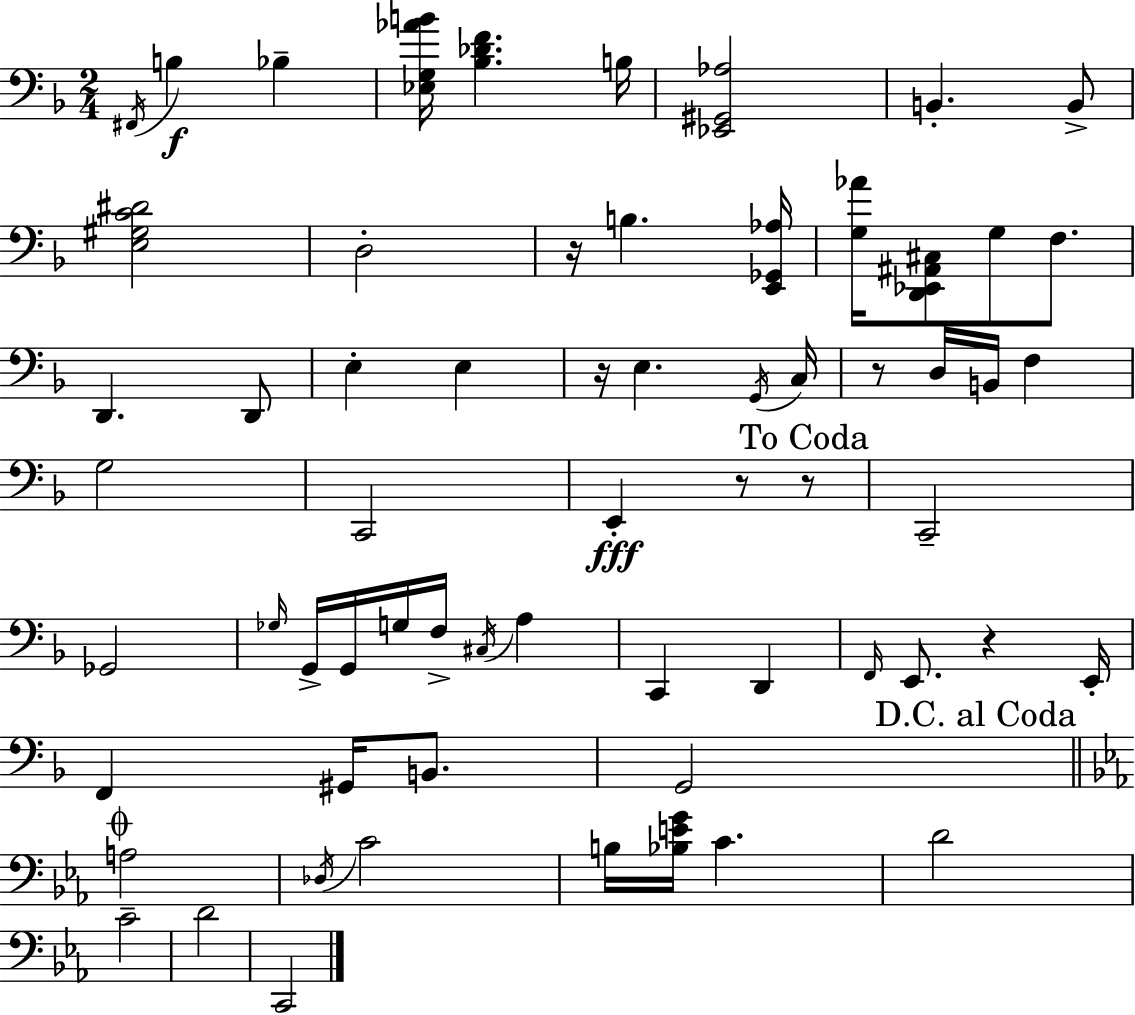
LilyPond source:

{
  \clef bass
  \numericTimeSignature
  \time 2/4
  \key d \minor
  \acciaccatura { fis,16 }\f b4 bes4-- | <ees g aes' b'>16 <bes des' f'>4. b16 | <ees, gis, aes>2 | b,4.-. b,8-> | \break <e gis c' dis'>2 | d2-. | r16 b4. <e, ges, aes>16 | <g aes'>16 <d, ees, ais, cis>8 g8 f8. | \break d,4. d,8 | e4-. e4 | r16 e4. \acciaccatura { g,16 } c16 | r8 d16 b,16 f4 | \break g2 | c,2 | e,4-.\fff r8 r8 | \once \override Score.RehearsalMark.break-visibility = #begin-of-line-invisible \once \override Score.RehearsalMark.self-alignment-X = #RIGHT \mark "To Coda" c,2-- | \break ges,2 | \grace { ges16 } g,16-> g,16 g16 f16-> \acciaccatura { cis16 } a4 | c,4 d,4 | \grace { f,16 } e,8. r4 e,16-. | \break f,4 gis,16 b,8. | g,2 | \once \override Score.RehearsalMark.break-visibility = #begin-of-line-invisible \once \override Score.RehearsalMark.self-alignment-X = #RIGHT \mark "D.C. al Coda" \bar "||" \break \key c \minor <>^\markup { \musicglyph "scripts.coda" } a2 | \acciaccatura { des16 } c'2 | b16 <bes e' g'>16 c'4. | d'2 | \break c'2-- | d'2 | c,2 | \bar "|."
}